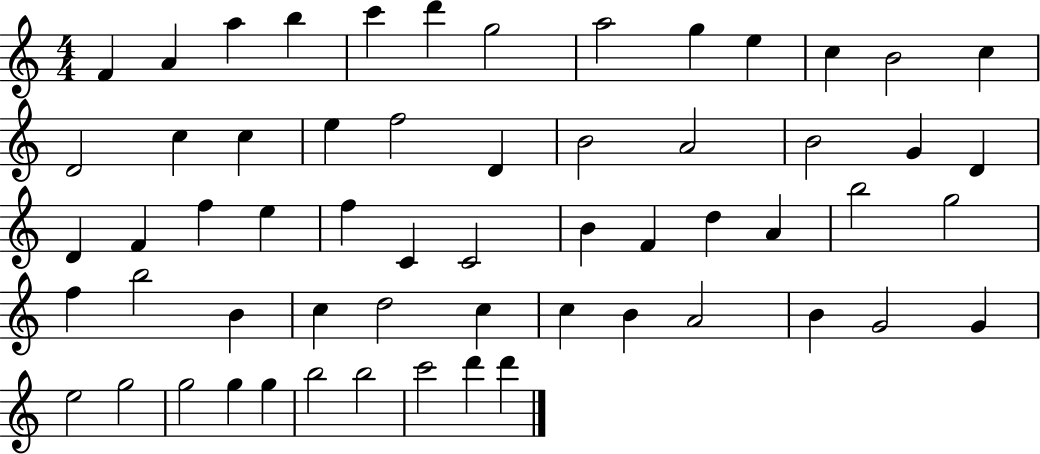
{
  \clef treble
  \numericTimeSignature
  \time 4/4
  \key c \major
  f'4 a'4 a''4 b''4 | c'''4 d'''4 g''2 | a''2 g''4 e''4 | c''4 b'2 c''4 | \break d'2 c''4 c''4 | e''4 f''2 d'4 | b'2 a'2 | b'2 g'4 d'4 | \break d'4 f'4 f''4 e''4 | f''4 c'4 c'2 | b'4 f'4 d''4 a'4 | b''2 g''2 | \break f''4 b''2 b'4 | c''4 d''2 c''4 | c''4 b'4 a'2 | b'4 g'2 g'4 | \break e''2 g''2 | g''2 g''4 g''4 | b''2 b''2 | c'''2 d'''4 d'''4 | \break \bar "|."
}